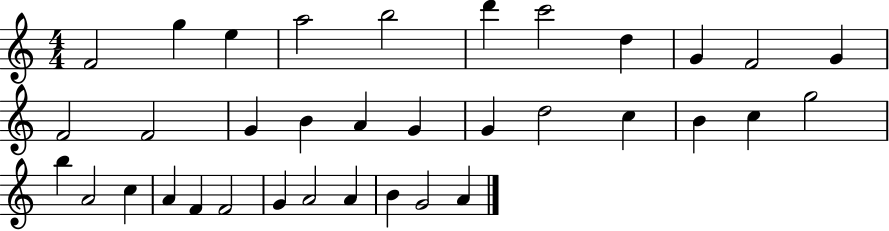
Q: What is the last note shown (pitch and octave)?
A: A4